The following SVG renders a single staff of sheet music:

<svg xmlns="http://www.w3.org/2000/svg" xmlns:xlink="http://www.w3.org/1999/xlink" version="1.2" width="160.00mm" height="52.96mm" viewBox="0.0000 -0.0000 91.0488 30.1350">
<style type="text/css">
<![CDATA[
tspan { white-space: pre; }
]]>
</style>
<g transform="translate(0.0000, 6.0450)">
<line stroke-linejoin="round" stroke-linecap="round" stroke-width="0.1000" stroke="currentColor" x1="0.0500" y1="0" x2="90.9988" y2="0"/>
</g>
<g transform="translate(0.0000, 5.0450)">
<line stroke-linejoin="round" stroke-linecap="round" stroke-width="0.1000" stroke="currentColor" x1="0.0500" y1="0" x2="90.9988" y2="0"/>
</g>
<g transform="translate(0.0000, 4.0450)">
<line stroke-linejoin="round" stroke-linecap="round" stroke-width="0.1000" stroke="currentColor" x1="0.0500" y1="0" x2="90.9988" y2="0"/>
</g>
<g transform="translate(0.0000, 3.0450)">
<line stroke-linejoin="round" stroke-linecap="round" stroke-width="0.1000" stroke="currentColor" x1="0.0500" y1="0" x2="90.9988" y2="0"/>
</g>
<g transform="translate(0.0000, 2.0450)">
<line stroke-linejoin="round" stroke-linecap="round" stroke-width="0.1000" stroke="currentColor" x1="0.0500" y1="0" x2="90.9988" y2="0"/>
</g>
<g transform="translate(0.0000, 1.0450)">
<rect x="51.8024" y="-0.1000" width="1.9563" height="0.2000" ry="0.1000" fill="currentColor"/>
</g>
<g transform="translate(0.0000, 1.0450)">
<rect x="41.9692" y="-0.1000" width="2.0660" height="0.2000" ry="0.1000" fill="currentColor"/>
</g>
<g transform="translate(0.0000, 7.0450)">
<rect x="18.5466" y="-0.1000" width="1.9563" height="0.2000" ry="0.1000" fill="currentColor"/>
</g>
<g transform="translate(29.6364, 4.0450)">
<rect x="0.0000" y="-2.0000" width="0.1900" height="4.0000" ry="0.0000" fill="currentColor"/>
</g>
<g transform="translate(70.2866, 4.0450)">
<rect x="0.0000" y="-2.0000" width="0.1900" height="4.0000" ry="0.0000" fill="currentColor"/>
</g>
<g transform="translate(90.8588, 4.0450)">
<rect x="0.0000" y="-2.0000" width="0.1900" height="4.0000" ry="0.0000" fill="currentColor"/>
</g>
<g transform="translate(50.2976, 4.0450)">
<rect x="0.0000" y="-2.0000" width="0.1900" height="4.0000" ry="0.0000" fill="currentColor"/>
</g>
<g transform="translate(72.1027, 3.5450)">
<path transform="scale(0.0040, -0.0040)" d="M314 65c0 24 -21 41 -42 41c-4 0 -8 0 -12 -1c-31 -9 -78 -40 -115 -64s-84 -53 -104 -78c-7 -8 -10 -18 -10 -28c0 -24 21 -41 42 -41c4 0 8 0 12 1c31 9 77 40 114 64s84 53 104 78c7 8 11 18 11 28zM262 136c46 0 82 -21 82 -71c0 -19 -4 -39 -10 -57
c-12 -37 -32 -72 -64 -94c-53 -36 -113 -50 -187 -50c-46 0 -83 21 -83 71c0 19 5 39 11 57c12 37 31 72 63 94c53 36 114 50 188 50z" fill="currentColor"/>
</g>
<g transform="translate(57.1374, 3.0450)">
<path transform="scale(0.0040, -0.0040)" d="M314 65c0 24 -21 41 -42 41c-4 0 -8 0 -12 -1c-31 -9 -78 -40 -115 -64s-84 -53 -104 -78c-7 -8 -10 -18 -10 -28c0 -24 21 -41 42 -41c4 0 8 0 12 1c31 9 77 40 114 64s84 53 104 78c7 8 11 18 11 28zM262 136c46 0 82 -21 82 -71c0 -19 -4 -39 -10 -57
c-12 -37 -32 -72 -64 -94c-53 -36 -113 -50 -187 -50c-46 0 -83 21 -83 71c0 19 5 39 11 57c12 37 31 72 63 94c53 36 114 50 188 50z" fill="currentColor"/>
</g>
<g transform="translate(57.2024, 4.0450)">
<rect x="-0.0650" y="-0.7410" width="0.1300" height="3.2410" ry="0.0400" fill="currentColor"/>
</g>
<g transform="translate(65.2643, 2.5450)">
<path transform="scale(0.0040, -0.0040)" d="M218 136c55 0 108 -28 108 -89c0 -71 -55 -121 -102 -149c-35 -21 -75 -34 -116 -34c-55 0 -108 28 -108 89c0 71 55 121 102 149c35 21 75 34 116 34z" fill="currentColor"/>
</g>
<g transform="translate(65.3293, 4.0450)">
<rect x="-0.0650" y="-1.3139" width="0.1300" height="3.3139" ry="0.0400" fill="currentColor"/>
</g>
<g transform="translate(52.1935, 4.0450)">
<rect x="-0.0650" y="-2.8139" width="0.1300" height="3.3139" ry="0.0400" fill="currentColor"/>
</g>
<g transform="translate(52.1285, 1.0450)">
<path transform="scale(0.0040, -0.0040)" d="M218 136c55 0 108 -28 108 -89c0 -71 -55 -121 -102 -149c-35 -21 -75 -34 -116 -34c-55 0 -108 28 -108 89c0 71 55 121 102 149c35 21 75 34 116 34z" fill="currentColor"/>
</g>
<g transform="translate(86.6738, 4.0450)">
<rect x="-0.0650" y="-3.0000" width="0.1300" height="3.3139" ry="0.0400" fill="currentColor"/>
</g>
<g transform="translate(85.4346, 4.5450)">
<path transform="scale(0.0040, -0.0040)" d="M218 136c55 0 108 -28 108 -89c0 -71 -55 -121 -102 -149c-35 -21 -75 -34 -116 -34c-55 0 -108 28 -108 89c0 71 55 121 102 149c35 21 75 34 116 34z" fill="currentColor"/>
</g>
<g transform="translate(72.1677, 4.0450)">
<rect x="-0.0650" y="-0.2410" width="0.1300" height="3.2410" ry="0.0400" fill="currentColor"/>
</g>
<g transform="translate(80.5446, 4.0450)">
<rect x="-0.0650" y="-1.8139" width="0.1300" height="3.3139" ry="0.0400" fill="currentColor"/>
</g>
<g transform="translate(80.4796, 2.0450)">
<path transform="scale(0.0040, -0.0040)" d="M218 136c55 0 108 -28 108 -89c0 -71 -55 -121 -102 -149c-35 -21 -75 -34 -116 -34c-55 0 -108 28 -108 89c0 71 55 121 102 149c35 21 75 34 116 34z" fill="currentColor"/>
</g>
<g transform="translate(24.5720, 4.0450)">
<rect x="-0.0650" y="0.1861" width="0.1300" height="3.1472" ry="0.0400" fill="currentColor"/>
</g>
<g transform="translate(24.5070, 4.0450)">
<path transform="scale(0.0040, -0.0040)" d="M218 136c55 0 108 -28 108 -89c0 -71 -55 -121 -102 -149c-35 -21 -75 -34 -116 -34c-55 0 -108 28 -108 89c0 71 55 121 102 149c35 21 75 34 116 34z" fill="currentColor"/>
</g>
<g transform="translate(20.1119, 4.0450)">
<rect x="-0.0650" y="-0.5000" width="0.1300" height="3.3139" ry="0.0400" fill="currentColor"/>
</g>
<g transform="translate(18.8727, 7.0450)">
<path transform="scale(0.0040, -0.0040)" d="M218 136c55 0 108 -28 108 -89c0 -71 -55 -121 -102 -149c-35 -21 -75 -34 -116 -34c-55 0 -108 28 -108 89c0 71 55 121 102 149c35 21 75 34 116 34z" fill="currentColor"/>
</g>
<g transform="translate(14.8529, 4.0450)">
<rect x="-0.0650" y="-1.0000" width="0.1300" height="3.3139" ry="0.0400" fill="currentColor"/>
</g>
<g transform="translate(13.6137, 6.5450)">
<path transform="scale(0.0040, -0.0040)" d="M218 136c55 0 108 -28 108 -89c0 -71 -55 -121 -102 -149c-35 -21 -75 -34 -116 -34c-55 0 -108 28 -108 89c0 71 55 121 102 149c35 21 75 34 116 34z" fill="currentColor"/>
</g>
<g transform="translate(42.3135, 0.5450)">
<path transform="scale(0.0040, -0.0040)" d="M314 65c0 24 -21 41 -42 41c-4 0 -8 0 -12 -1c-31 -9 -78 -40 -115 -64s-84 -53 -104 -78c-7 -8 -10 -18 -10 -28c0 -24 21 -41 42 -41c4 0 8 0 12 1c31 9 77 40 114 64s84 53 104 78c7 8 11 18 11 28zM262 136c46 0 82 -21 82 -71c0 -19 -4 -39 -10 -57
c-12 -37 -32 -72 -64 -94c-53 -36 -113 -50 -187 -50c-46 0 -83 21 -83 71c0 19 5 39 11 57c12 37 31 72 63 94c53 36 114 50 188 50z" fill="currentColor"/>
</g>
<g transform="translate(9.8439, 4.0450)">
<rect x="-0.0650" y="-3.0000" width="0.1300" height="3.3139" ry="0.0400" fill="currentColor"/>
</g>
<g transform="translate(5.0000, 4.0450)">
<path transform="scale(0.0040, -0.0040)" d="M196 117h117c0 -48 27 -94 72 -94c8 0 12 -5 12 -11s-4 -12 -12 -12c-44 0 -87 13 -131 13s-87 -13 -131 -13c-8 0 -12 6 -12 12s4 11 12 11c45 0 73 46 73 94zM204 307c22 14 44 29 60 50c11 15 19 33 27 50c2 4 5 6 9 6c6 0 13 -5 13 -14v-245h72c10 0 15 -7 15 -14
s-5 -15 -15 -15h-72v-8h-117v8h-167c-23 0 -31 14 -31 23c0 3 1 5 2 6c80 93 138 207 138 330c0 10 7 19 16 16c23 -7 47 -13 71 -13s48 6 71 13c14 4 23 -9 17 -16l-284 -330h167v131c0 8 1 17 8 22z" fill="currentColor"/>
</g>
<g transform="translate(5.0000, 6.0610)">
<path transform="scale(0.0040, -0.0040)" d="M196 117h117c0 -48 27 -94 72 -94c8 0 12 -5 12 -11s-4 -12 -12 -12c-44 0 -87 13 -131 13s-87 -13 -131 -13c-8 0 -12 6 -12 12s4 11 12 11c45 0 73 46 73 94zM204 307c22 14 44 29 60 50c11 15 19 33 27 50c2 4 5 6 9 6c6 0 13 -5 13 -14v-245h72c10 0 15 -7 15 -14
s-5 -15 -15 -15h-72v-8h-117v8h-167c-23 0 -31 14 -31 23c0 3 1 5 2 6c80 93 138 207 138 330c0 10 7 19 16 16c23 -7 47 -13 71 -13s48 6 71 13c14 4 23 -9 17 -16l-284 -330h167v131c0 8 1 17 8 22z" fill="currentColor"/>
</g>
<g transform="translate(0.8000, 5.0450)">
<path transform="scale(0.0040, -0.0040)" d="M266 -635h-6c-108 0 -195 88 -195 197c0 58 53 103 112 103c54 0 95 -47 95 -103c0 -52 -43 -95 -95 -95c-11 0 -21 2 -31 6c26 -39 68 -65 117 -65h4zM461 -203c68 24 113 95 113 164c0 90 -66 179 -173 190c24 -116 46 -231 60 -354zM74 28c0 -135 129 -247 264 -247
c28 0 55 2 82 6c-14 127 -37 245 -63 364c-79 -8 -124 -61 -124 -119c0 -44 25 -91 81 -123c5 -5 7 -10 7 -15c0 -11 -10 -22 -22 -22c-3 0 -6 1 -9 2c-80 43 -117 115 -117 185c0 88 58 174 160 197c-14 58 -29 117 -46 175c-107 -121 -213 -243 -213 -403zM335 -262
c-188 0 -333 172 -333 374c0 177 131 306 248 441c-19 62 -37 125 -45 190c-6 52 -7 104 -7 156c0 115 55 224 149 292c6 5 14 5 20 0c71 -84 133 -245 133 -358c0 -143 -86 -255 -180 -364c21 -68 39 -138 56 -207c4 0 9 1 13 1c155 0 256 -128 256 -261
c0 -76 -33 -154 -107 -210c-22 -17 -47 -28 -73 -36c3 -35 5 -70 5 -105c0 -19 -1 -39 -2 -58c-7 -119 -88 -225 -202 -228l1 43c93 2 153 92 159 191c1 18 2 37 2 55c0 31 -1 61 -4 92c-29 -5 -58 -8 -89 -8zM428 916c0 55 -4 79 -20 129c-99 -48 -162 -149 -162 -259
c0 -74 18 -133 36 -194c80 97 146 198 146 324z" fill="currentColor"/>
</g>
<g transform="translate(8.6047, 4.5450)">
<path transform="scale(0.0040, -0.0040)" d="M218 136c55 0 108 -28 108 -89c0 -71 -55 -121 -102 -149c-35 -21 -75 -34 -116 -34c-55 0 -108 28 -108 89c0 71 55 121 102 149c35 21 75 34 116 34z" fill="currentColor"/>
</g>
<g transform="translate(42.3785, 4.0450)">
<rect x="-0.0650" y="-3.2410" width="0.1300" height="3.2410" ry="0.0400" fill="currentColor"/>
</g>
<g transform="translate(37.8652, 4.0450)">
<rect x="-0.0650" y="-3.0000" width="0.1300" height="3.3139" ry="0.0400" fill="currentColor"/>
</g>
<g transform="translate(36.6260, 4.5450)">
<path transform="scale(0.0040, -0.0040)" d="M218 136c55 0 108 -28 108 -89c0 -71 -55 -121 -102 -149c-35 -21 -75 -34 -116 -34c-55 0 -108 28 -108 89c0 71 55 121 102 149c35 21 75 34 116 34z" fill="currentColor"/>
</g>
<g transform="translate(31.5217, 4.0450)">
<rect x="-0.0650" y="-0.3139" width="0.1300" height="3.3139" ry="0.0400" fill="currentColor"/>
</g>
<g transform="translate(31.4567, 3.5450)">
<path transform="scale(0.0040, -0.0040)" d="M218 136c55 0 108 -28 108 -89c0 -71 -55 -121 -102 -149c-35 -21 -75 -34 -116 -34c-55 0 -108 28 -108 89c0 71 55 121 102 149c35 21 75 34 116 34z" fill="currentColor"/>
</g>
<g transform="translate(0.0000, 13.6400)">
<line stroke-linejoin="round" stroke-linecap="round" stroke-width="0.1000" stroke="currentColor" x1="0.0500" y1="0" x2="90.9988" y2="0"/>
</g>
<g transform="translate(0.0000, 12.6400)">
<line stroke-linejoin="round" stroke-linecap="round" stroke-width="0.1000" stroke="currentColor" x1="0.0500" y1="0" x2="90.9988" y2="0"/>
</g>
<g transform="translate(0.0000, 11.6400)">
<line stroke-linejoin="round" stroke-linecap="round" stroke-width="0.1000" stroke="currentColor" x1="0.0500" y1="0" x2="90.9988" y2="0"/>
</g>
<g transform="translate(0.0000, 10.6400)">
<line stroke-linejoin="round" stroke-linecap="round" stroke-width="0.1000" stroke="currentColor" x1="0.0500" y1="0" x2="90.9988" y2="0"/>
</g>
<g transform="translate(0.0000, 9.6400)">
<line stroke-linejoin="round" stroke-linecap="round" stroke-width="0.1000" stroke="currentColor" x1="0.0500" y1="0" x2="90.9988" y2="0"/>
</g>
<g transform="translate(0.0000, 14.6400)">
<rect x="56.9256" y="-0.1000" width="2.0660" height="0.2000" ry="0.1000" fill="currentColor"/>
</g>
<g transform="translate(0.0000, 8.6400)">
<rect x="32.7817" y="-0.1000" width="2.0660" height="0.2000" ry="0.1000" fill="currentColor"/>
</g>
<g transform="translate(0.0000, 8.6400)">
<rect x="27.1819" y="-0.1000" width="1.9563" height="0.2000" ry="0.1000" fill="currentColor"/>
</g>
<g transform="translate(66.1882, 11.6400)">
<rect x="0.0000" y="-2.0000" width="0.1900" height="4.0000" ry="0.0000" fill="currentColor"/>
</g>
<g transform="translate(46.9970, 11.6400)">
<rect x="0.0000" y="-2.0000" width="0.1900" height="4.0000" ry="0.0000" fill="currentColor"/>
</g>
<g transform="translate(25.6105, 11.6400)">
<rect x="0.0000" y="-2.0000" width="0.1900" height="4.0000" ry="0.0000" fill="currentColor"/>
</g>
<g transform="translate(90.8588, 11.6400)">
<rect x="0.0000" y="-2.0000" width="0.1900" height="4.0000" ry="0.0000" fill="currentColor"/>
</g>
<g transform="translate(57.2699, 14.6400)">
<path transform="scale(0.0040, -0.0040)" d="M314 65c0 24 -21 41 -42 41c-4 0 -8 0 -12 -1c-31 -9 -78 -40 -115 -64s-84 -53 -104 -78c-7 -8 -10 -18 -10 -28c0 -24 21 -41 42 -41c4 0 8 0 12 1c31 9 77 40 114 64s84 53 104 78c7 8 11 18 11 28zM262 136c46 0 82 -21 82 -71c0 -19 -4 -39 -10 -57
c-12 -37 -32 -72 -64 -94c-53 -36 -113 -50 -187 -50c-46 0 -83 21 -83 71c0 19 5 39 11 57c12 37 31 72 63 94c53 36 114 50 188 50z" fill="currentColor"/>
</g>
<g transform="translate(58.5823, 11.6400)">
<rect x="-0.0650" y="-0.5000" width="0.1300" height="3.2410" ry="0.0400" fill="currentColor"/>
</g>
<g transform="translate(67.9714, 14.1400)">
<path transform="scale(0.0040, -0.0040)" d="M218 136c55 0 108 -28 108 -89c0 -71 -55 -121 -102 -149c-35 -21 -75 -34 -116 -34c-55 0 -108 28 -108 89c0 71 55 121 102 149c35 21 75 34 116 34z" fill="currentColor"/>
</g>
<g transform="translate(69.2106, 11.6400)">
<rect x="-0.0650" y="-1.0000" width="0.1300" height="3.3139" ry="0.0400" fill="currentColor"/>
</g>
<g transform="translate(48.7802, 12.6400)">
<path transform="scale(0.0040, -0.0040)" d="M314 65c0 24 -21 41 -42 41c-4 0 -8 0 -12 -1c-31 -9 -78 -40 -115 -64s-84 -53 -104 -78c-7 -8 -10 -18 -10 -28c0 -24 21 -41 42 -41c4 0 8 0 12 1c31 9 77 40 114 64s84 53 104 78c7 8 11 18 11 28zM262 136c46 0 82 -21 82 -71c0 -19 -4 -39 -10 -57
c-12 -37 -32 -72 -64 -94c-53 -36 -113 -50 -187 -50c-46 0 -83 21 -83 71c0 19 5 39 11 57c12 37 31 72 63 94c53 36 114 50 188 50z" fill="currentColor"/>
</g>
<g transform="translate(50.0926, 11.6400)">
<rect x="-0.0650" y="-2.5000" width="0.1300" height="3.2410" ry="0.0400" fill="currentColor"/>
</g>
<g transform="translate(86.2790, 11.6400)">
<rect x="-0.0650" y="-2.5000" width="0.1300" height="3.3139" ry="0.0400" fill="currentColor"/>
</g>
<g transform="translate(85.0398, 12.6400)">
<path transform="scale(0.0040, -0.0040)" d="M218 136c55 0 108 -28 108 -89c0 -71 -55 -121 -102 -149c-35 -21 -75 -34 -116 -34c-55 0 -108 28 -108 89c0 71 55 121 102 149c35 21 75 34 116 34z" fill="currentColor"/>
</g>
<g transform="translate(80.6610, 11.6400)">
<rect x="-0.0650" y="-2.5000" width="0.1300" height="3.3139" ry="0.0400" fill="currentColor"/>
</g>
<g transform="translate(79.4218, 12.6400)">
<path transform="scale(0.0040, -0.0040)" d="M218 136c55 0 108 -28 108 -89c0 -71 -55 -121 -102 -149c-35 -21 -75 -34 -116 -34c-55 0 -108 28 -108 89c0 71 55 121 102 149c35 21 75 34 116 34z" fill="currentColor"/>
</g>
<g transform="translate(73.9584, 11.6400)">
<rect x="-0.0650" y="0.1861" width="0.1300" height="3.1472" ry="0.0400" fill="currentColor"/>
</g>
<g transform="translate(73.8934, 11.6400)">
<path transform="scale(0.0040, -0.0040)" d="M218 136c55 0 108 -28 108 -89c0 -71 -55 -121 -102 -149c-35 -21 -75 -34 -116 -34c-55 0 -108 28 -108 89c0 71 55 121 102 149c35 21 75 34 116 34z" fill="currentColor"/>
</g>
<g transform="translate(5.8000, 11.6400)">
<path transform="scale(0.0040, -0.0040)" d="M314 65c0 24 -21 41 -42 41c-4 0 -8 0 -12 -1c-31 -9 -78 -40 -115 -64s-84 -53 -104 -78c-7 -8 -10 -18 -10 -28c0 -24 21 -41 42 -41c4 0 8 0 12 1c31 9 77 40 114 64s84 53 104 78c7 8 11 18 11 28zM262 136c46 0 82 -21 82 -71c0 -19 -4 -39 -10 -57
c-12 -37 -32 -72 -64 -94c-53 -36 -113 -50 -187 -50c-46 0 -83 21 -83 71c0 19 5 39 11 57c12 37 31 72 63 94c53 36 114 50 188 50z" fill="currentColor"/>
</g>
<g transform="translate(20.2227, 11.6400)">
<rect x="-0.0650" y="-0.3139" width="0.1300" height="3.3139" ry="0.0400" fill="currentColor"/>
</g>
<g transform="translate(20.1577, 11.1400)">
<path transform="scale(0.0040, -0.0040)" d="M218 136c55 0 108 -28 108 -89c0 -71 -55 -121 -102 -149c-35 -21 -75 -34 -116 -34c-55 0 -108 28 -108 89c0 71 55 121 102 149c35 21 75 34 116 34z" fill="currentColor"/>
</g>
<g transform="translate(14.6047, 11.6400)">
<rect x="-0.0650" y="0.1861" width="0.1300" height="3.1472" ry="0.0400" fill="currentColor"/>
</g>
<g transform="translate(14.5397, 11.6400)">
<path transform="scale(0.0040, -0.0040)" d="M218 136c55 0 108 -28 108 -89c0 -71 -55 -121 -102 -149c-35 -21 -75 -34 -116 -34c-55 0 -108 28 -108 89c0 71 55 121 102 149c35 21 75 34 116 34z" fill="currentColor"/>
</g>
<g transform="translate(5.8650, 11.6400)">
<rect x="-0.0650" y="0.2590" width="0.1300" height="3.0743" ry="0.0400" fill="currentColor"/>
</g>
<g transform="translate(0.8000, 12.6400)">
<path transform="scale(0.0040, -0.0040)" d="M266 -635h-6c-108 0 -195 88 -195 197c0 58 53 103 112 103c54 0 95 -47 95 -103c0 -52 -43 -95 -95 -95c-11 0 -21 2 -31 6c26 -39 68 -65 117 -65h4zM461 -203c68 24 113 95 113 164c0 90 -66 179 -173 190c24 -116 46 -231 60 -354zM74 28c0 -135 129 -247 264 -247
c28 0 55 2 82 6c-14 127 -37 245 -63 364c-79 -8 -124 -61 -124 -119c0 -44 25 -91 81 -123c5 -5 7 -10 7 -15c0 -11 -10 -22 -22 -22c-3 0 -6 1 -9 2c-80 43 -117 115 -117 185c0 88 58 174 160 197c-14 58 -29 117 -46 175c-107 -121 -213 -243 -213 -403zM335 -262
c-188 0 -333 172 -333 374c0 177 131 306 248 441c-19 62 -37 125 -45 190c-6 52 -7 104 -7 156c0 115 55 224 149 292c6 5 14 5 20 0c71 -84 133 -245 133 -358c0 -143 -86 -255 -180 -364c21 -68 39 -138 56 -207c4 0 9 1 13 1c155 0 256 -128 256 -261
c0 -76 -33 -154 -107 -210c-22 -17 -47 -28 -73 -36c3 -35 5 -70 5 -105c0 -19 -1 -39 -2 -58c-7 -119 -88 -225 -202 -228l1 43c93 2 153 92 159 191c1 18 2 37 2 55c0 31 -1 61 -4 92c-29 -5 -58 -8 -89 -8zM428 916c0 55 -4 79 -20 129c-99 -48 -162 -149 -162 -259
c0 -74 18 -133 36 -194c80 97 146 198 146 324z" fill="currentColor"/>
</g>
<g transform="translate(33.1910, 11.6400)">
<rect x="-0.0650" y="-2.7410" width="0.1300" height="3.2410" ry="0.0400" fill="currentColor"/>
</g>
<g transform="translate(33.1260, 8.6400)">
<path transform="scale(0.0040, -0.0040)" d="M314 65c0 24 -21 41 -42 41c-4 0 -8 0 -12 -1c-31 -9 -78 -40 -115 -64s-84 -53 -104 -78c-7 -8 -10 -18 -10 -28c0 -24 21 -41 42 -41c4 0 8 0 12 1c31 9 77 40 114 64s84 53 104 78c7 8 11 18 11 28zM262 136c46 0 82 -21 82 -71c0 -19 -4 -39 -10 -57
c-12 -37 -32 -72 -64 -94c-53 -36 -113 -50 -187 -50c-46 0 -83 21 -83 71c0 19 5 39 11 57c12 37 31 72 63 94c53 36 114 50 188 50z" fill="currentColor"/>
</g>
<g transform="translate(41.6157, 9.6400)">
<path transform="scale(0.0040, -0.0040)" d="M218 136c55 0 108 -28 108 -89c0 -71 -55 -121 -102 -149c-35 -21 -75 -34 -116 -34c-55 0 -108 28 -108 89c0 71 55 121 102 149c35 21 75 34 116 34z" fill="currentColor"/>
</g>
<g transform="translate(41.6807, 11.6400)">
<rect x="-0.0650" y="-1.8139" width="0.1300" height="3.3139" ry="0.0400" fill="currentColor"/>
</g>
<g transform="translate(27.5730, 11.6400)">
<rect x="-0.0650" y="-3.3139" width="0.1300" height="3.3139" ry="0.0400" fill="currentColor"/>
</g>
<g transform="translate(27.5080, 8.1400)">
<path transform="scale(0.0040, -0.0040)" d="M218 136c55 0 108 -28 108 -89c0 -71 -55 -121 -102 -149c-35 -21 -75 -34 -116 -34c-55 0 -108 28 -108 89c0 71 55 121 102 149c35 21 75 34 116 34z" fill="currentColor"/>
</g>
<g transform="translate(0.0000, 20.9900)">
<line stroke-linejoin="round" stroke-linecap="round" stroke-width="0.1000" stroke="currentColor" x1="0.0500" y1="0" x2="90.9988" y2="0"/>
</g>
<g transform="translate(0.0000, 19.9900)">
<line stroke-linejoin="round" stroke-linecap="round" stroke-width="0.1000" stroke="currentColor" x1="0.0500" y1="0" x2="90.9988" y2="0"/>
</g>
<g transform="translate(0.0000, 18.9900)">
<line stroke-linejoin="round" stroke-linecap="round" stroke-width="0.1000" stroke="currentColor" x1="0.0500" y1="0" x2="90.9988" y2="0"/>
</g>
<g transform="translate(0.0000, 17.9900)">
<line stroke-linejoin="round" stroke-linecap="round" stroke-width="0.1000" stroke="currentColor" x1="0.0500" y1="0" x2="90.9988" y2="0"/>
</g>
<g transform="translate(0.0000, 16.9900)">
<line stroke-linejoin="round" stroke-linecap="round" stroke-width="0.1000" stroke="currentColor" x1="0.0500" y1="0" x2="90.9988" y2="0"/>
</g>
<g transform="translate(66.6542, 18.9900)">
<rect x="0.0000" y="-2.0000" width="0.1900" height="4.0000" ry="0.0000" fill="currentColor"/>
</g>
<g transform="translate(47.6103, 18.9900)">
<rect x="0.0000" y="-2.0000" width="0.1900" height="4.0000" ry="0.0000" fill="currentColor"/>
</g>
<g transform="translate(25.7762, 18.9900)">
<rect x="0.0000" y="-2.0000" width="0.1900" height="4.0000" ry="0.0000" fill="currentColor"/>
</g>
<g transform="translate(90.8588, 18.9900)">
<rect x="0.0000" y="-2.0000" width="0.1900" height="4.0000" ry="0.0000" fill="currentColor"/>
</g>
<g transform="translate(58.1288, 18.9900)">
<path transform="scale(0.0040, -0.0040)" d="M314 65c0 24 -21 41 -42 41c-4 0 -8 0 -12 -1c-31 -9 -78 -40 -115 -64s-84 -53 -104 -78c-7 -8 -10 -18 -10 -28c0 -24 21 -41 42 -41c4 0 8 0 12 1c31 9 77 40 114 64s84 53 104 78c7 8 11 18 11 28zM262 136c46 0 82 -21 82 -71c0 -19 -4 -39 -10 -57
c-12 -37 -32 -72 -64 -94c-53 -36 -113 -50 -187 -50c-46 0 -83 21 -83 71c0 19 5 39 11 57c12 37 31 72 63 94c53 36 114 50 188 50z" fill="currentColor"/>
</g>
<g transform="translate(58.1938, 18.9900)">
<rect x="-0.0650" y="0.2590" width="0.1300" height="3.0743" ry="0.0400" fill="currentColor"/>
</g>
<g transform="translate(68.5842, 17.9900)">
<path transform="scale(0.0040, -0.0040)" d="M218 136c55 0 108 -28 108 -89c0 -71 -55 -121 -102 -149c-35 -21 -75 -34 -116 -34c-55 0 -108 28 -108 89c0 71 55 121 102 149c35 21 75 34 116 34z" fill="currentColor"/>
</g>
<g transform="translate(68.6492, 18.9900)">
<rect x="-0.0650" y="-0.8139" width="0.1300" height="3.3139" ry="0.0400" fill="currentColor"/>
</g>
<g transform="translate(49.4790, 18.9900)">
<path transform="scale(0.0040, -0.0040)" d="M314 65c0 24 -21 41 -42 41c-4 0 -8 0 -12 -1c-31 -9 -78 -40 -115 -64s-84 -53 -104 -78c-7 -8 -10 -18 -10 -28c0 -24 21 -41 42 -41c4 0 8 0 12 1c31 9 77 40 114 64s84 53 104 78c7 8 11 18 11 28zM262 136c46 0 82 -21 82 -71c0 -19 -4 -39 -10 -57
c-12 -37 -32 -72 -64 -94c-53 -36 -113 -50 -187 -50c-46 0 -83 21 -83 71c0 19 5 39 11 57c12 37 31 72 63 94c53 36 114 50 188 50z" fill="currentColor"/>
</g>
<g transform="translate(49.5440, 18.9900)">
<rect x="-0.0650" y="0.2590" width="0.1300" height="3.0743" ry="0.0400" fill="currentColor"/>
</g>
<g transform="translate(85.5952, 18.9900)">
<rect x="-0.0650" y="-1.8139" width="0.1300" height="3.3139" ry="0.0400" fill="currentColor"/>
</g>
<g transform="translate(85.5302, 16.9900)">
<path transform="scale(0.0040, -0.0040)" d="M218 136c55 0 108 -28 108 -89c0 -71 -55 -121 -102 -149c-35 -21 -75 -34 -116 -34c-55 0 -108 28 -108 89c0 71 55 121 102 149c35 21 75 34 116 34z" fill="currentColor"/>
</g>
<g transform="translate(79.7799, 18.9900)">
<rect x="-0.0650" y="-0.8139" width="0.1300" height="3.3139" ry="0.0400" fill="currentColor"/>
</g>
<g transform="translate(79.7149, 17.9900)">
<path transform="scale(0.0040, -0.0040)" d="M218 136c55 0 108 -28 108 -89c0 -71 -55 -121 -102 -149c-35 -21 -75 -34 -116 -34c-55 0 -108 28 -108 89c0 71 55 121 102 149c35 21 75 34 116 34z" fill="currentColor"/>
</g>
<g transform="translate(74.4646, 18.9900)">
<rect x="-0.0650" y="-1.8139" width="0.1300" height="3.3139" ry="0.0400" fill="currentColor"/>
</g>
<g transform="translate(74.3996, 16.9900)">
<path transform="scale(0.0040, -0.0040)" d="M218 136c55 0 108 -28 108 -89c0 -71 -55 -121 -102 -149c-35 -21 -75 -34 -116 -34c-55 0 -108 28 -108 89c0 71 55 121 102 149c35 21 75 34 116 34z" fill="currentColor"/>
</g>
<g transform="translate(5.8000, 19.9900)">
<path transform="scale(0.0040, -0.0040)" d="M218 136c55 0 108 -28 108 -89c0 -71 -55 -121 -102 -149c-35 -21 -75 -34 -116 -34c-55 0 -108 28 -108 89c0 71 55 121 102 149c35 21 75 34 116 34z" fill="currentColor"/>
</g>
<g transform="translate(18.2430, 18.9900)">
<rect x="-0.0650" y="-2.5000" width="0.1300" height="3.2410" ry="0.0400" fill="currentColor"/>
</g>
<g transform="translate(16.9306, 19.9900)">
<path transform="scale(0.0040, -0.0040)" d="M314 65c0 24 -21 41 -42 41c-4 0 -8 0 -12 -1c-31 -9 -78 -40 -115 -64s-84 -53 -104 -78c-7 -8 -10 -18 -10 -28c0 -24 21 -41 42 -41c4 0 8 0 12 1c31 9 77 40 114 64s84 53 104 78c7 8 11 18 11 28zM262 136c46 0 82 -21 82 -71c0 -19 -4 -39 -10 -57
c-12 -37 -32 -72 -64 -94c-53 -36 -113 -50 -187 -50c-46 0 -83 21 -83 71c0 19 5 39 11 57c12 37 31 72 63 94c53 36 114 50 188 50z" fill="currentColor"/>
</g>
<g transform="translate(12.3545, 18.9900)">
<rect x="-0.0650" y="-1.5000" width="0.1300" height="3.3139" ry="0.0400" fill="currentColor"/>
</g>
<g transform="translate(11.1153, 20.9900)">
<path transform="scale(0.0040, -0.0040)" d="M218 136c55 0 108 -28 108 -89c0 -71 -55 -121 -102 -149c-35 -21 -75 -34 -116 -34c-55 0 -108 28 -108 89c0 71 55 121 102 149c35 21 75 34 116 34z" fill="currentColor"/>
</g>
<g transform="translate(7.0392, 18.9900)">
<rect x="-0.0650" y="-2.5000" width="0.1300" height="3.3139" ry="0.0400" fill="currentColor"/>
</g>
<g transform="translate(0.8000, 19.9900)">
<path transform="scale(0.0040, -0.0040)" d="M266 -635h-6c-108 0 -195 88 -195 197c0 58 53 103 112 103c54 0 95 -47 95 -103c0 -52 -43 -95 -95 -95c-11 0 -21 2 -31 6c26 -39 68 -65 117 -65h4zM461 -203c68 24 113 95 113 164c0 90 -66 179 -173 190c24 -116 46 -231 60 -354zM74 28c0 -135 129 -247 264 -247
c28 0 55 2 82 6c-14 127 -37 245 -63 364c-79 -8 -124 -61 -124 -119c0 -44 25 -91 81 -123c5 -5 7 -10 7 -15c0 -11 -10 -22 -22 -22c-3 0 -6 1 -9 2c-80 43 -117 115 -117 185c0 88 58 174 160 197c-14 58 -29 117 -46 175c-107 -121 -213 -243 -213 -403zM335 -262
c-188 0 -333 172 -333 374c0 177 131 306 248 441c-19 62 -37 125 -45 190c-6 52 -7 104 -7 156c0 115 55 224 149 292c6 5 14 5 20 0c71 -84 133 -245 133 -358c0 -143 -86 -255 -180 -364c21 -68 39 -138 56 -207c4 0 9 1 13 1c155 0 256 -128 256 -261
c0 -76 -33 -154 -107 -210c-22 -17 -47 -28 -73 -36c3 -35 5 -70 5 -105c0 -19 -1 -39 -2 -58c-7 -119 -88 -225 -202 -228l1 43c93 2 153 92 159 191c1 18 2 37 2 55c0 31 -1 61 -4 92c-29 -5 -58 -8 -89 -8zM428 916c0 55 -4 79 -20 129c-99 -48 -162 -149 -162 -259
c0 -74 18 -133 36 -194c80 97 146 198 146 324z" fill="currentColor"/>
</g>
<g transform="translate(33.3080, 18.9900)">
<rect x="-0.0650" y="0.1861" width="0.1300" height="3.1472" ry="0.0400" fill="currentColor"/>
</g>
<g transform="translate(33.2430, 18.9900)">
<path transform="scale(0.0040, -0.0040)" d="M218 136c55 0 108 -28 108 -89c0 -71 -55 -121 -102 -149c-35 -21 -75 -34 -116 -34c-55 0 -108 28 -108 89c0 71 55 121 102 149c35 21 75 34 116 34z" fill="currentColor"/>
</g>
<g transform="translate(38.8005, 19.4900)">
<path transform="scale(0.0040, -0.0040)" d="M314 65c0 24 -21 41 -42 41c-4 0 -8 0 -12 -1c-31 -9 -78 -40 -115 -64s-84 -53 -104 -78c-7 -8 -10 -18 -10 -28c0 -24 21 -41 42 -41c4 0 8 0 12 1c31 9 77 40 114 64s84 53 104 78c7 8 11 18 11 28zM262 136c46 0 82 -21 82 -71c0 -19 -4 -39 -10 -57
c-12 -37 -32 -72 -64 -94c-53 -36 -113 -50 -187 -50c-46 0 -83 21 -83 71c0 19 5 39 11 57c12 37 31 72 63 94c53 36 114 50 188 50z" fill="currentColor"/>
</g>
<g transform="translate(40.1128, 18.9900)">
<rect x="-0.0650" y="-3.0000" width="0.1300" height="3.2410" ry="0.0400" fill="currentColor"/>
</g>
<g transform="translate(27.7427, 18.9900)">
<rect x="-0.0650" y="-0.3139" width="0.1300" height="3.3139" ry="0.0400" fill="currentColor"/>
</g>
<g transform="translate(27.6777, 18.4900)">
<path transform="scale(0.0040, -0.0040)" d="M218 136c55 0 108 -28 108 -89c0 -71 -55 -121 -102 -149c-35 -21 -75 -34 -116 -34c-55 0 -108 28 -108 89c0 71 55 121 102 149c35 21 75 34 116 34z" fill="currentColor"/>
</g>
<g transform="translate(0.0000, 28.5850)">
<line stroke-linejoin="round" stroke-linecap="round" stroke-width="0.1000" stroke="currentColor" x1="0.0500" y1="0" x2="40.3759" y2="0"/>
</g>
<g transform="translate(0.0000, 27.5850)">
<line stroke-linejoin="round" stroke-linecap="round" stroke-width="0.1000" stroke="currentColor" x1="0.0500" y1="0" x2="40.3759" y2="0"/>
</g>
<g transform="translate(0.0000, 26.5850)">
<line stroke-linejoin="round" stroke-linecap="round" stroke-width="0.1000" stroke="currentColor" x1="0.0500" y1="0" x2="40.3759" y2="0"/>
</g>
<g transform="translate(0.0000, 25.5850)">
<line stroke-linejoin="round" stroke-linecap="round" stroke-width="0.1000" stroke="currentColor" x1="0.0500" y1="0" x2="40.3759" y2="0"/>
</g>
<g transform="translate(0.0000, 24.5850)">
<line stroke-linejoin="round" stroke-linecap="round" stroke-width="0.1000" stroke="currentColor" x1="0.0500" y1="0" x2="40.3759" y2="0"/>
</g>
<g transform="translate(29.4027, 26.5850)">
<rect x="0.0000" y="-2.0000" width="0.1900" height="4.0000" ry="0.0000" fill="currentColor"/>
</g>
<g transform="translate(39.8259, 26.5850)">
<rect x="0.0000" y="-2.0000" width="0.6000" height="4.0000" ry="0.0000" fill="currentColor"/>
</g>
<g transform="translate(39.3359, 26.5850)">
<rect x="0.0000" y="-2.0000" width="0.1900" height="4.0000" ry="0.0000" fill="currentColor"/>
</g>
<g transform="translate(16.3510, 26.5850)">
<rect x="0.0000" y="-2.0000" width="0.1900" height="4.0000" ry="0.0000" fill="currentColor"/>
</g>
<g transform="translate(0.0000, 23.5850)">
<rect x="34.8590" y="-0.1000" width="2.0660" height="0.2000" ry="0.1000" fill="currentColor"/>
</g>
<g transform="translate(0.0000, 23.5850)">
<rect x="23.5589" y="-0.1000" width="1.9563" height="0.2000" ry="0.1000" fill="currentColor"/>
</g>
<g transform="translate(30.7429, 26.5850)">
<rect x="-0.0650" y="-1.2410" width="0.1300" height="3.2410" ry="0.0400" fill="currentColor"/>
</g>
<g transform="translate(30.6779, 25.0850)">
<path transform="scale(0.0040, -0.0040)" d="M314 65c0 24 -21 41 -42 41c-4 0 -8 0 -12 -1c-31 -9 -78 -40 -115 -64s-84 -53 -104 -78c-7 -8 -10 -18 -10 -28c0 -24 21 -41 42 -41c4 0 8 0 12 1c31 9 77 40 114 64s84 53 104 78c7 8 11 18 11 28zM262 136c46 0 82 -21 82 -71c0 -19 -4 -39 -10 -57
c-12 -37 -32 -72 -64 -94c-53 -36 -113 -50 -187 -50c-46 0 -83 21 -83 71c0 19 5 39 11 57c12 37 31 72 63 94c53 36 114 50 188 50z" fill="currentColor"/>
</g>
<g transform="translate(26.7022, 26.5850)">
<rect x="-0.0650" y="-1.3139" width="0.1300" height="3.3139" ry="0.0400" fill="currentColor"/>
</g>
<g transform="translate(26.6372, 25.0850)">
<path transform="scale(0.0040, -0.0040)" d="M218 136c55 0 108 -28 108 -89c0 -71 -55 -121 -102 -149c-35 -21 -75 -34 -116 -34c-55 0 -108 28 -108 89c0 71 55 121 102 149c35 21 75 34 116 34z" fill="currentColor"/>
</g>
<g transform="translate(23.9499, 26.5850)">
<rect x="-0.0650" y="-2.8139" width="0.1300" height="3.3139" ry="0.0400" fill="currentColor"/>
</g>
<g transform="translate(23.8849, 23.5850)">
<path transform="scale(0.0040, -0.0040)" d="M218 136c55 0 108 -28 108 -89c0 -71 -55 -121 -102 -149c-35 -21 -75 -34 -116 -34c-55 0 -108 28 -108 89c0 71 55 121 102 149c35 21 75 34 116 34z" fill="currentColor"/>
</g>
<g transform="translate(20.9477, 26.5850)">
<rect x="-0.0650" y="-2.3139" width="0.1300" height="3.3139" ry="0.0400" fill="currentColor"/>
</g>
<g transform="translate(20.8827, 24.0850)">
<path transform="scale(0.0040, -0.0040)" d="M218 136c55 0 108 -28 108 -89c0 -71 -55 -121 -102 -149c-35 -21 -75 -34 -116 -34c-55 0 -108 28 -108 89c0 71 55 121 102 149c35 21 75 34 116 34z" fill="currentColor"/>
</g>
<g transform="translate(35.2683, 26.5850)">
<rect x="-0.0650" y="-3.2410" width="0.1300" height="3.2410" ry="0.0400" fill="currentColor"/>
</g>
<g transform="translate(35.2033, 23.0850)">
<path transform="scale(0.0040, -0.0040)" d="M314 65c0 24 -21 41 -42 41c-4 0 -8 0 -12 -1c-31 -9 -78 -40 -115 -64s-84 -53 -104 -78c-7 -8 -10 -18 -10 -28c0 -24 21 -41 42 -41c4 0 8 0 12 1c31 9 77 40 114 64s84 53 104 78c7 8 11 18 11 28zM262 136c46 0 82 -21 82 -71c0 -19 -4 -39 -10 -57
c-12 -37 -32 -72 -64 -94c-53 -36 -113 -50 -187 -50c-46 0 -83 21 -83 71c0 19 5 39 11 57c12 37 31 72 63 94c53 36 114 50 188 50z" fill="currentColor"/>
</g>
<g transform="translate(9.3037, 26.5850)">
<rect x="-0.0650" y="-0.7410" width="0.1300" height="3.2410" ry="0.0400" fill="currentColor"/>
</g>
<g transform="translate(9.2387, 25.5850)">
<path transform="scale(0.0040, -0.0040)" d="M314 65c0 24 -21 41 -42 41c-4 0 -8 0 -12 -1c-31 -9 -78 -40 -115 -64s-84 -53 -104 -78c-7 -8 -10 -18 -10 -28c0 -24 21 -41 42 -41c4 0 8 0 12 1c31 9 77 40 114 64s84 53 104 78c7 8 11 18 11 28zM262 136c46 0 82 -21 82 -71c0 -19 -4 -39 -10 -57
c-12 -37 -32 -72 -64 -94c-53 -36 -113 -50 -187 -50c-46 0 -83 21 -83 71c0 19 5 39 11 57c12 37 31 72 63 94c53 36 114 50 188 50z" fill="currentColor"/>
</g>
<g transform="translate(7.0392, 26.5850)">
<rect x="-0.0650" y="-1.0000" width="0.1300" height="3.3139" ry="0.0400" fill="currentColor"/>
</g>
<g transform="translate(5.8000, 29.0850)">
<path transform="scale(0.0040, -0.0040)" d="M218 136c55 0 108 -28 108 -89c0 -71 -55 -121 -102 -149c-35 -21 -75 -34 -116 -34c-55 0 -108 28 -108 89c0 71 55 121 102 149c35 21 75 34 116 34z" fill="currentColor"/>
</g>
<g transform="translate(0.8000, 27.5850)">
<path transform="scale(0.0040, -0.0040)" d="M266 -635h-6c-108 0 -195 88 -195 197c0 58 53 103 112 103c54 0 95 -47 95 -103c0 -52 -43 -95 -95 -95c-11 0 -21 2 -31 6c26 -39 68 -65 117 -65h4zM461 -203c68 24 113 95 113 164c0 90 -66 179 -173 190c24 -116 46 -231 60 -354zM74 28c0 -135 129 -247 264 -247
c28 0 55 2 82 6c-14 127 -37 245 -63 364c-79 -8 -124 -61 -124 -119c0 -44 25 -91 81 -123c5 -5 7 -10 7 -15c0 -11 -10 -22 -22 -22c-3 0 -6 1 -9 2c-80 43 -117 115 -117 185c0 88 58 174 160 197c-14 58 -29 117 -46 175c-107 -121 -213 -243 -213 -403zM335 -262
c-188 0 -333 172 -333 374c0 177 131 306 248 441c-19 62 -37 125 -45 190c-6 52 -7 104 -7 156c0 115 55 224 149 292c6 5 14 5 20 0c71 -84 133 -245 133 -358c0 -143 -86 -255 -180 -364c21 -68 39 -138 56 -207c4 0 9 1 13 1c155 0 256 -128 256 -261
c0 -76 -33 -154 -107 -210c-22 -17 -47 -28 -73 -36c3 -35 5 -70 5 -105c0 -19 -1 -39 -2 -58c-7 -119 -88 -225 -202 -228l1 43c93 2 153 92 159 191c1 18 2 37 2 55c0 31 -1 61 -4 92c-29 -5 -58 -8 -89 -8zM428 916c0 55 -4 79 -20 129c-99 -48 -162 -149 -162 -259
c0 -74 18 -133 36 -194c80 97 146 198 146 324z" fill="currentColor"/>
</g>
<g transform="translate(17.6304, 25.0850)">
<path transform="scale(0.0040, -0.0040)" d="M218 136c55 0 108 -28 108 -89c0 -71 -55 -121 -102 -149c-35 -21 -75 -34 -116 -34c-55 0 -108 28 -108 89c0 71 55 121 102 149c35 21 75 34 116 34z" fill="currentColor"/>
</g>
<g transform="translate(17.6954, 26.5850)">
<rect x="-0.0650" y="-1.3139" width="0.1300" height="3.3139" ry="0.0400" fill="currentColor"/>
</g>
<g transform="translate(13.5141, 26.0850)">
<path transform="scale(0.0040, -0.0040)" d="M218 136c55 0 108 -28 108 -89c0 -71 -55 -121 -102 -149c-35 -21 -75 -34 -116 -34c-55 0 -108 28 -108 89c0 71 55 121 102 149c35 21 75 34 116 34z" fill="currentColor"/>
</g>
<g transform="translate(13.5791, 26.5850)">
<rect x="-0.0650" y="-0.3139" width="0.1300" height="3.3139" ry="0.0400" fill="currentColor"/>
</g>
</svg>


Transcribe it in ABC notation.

X:1
T:
M:4/4
L:1/8
K:C
A2 D2 C2 B2 | c2 A2 b4 | a2 d4 e2 | c4 f2 A2 |
B4 B2 c2 | b2 a4 f2 | G4 C4 | D2 B2 G2 G2 |
G2 E2 G4 | c2 B2 A4 | B4 B4 | d2 f2 d2 f2 |
D2 d4 c2 | e2 g2 a2 e2 | e4 b4 |]